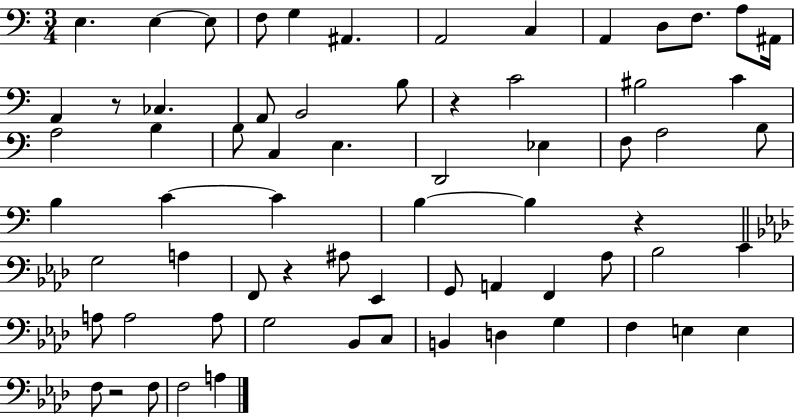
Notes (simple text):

E3/q. E3/q E3/e F3/e G3/q A#2/q. A2/h C3/q A2/q D3/e F3/e. A3/e A#2/s A2/q R/e Cb3/q. A2/e B2/h B3/e R/q C4/h B#3/h C4/q A3/h B3/q B3/e C3/q E3/q. D2/h Eb3/q F3/e A3/h B3/e B3/q C4/q C4/q B3/q B3/q R/q G3/h A3/q F2/e R/q A#3/e Eb2/q G2/e A2/q F2/q Ab3/e Bb3/h C4/q A3/e A3/h A3/e G3/h Bb2/e C3/e B2/q D3/q G3/q F3/q E3/q E3/q F3/e R/h F3/e F3/h A3/q